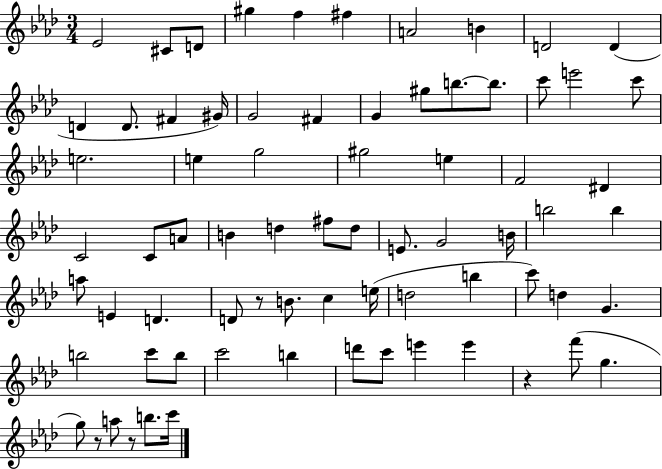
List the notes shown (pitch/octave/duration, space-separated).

Eb4/h C#4/e D4/e G#5/q F5/q F#5/q A4/h B4/q D4/h D4/q D4/q D4/e. F#4/q G#4/s G4/h F#4/q G4/q G#5/e B5/e. B5/e. C6/e E6/h C6/e E5/h. E5/q G5/h G#5/h E5/q F4/h D#4/q C4/h C4/e A4/e B4/q D5/q F#5/e D5/e E4/e. G4/h B4/s B5/h B5/q A5/e E4/q D4/q. D4/e R/e B4/e. C5/q E5/s D5/h B5/q C6/e D5/q G4/q. B5/h C6/e B5/e C6/h B5/q D6/e C6/e E6/q E6/q R/q F6/e G5/q. G5/e R/e A5/e R/e B5/e. C6/s